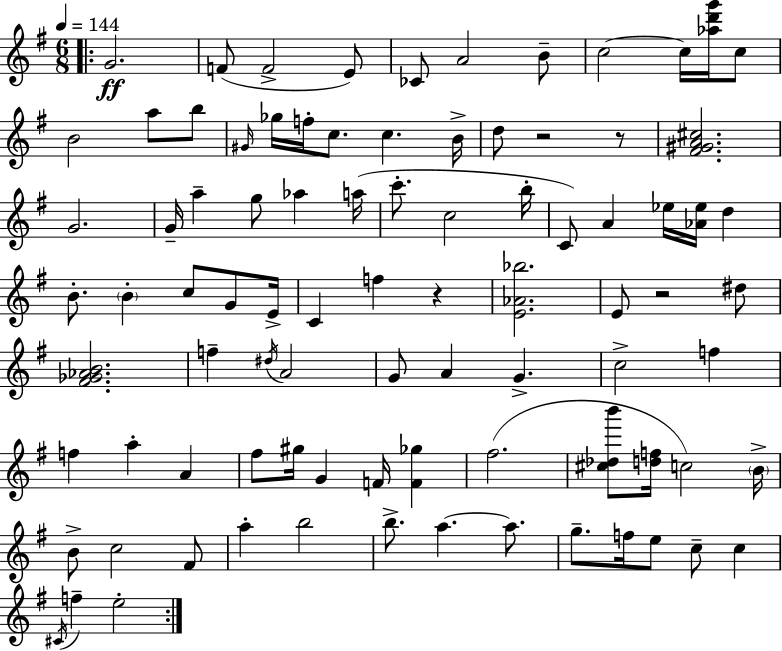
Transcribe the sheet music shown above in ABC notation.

X:1
T:
M:6/8
L:1/8
Q:1/4=144
K:Em
|: !ff!G6 | (=F !accent!=F4 E) | _C A4 !tenuto!B | c4- c/2 [_ad'g']/2 c |
B4 a b | {^G/2} _g/2 .=f/2 c3/2 c3 !accent!B/2 | d z4 z | [F^GA^c]6 |
G6 | !tenuto!G/2 !tenuto!a2 g _a2 (=a/2 | .c'3/2 c4 .b/2 | C) A2 _e/2 [_A_e]/2 d2 |
.B3/2 .B2 c G !accent!E/2 | C2 =f2 z2 | [E_A_b]6 | E z4 ^d |
[F_G_AB]6 | !tenuto!=f2 {/^d/2} A4 | G A2 !accent!G3 | !accent!c4 =f2 |
=f2 .a2 A2 | f ^g/2 =G2 =F/2 [=F_g]2 | (f6 | [^c_db'] [=d=f]/2 =c4) !accent!B/2 |
!accent!B c4 F | .a2 b4 | !accent!b3/2 a3- a3/2 | !tenuto!g3/2 =f/2 e !tenuto!c c2 |
{/^C/2} !tenuto!=f2 .e4 :|